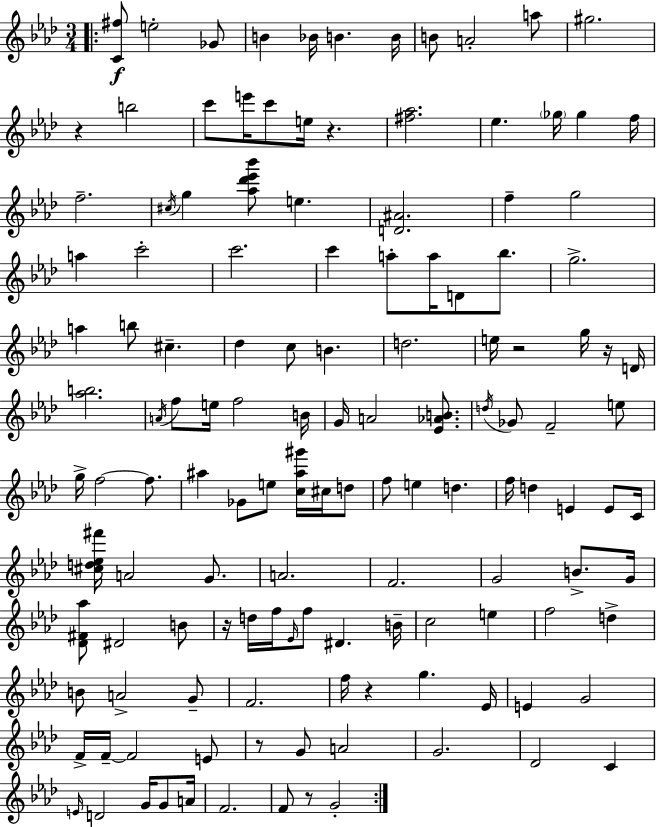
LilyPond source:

{
  \clef treble
  \numericTimeSignature
  \time 3/4
  \key aes \major
  \repeat volta 2 { \bar ".|:" <c' fis''>8\f e''2-. ges'8 | b'4 bes'16 b'4. b'16 | b'8 a'2-. a''8 | gis''2. | \break r4 b''2 | c'''8 e'''16 c'''8 e''16 r4. | <fis'' aes''>2. | ees''4. \parenthesize ges''16 ges''4 f''16 | \break f''2.-- | \acciaccatura { cis''16 } g''4 <aes'' des''' ees''' bes'''>8 e''4. | <d' ais'>2. | f''4-- g''2 | \break a''4 c'''2-. | c'''2. | c'''4 a''8-. a''16 d'8 bes''8. | g''2.-> | \break a''4 b''8 cis''4.-- | des''4 c''8 b'4. | d''2. | e''16 r2 g''16 r16 d'16 | \break <aes'' b''>2. | \acciaccatura { a'16 } f''8 e''16 f''2 b'16 | g'16 a'2 <ees' aes' b'>8. | \acciaccatura { d''16 } ges'8 f'2-- e''8 | \break g''16-> f''2~ f''8. | ais''4 ges'8 e''8 <c'' ais'' gis'''>16 cis''16 d''8 | f''8 e''4 d''4. | f''16 d''4 e'4 e'8 c'16 | \break <cis'' d'' ees'' fis'''>16 a'2 g'8. | a'2. | f'2. | g'2 b'8.-> g'16 | \break <des' fis' aes''>8 dis'2 b'8 | r16 d''16 f''16 \grace { ees'16 } f''8 dis'4. b'16-- | c''2 e''4 | f''2 d''4-> | \break b'8 a'2-> g'8-- | f'2. | f''16 r4 g''4. ees'16 | e'4 g'2 | \break f'16-> f'16--~ f'2 e'8 | r8 g'8 a'2 | g'2. | des'2 c'4 | \break \grace { e'16 } d'2 g'16 g'8 a'16 | f'2. | f'8 r8 g'2-. | }
}